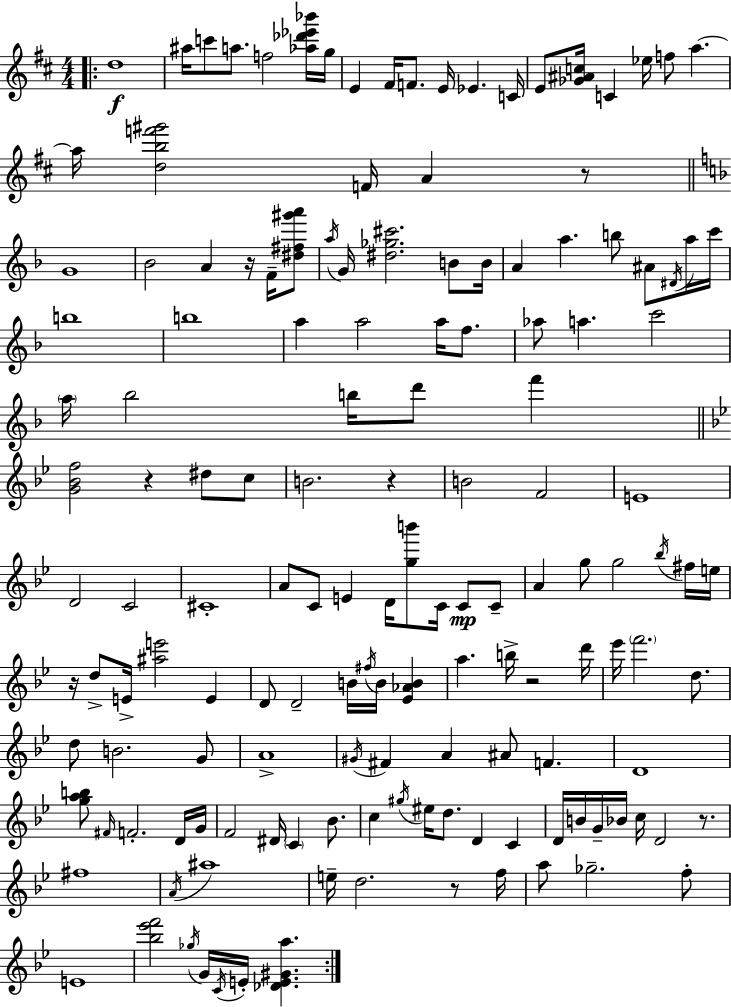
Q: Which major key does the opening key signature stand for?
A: D major